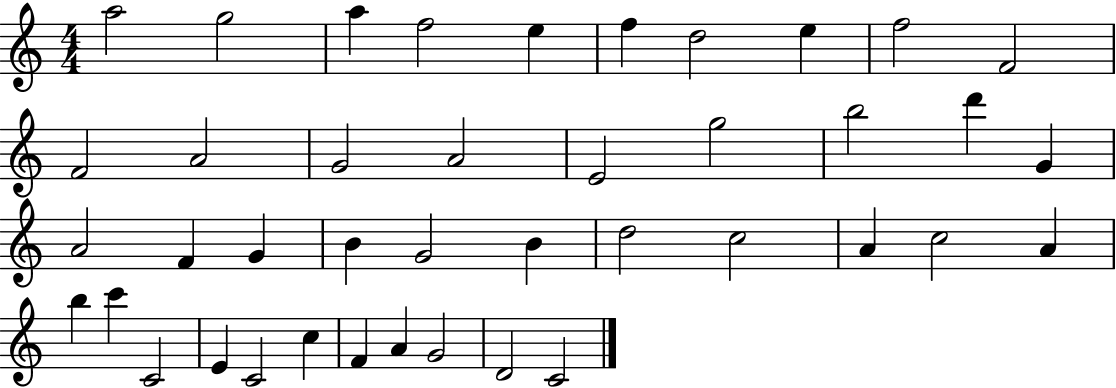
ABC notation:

X:1
T:
M:4/4
L:1/8
K:C
a4 g4 | a2 f4 e2 | f2 d4 e2 | f4 F4 |
F4 A4 | G4 A4 | E4 g4 | b4 d'2 G2 |
A4 F2 G2 | B2 G4 B2 | d4 c4 | A2 c4 A2 |
b2 c'2 C4 | E2 C4 c2 | F2 A2 G4 | D4 C4 |]